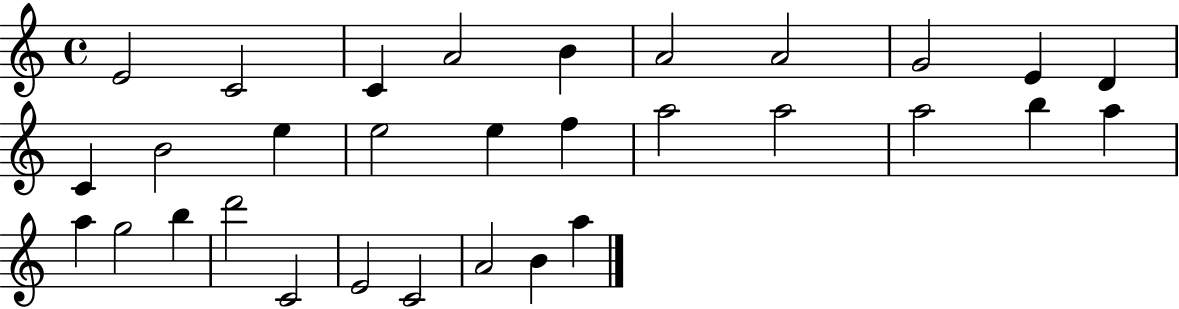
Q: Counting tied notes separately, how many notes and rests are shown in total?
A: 31